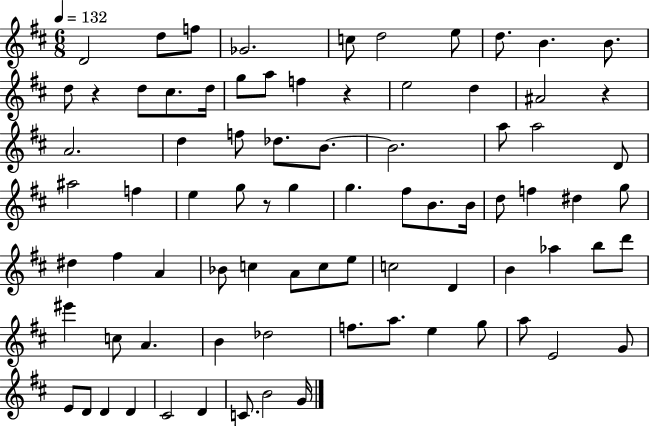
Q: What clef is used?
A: treble